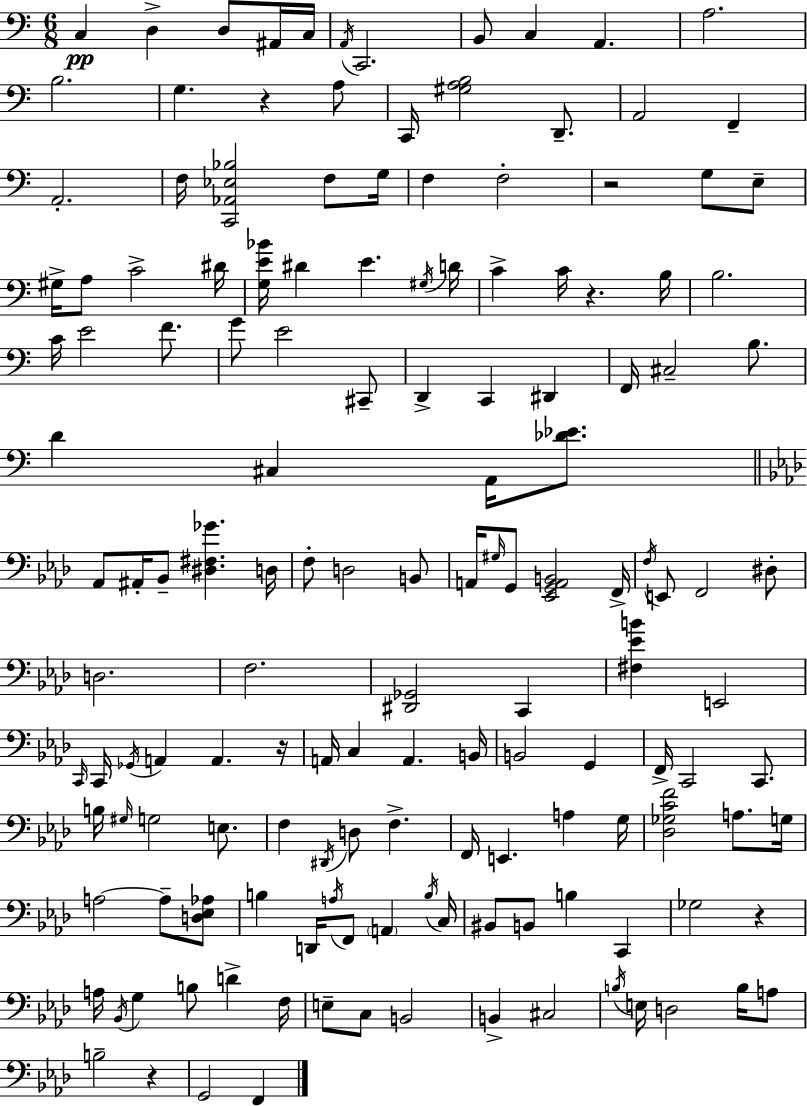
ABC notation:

X:1
T:
M:6/8
L:1/8
K:C clef=bass
!pp!C,2 !accent!D,2 D, ^A,,/2 C,/2 | {/A,,/2} C,,6 | B,, C,2 A,,3 | A,6 |
B,6 | G,3 z2 A, | C,,/2 [^G,A,B,]4 !tenuto!D,,3/2 | A,,4 !tenuto!F,,2 |
.A,,6 | F,/2 [C,,_A,,_E,_B,]4 F, G,/2 | F,2 .F,4 | z4 G, !tenuto!E, |
!accent!^G,/2 A, !accent!C4 ^D/2 | [G,E_B]/2 ^D2 E3 {/^G,/2} =D/2 | !accent!C2 C/2 z3 B,/2 | B,6 |
C/2 E4 F3/2 | G E4 !tenuto!^C,, | !accent!D,,2 C,,2 ^D,,2 | F,,/2 !tenuto!^C,4 B,3/2 |
D2 ^C,2 A,,/2 [_D_E]3/2 ||
K:Ab clef=bass
A,, .^A,,/2 !tenuto!B,, [^D,^F,_G]3 =D,/2 | .F, =D,4 =B,, | =A,,/2 {^G,/2} =G,, [E,,=G,,=A,,=B,,]4 !accent!F,,/2 | {/F,/2} =E,, F,,4 .^D, |
=D,6 | F,6 | [^D,,_G,,]4 C,,2 | [^F,E=B]2 =E,,4 |
{C,,/2} C,,/2 {/_G,,/2} =A,,2 =A,,3 z/2 | =A,,/2 C,2 =A,,3 =B,,/2 | =B,,4 G,,2 | !accent!F,,/2 C,,4 C,,3/2 |
=B,/2 {^G,/2} =G,4 =E,3/2 | F,2 {/^D,,/2} =D, !accent!F,3 | F,,/2 =E,,3 =A,2 G,/2 | [D,_G,CF]4 =A,3/2 =G,/2 |
=A,4- !tenuto!=A, [=D,E,_A,] | =B,2 =D,,/2 {/=A,/2} F,, =A,,2 {/=B,/2} C,/2 | ^B,, =B,, =B,2 C,,2 | _G,4 z2 |
=A,/2 {/B,,/2} G,2 =B, !accent!=D2 F,/2 | !tenuto!=E, C, =B,,4 | !accent!=B,,2 ^C,4 | {/=B,/2} =E,/2 =D,4 =B,/2 =A, |
!tenuto!=B,4 z2 | G,,4 F,,2 |]